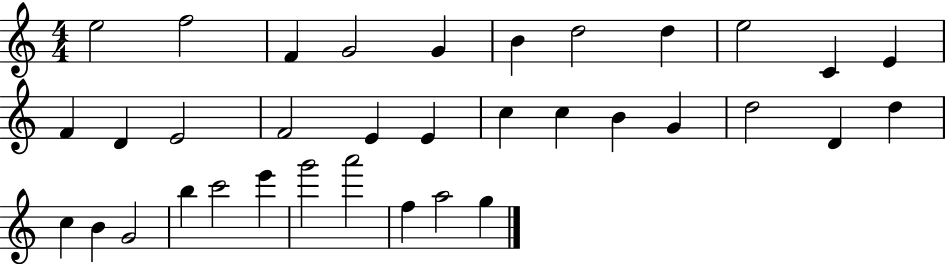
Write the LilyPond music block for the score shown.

{
  \clef treble
  \numericTimeSignature
  \time 4/4
  \key c \major
  e''2 f''2 | f'4 g'2 g'4 | b'4 d''2 d''4 | e''2 c'4 e'4 | \break f'4 d'4 e'2 | f'2 e'4 e'4 | c''4 c''4 b'4 g'4 | d''2 d'4 d''4 | \break c''4 b'4 g'2 | b''4 c'''2 e'''4 | g'''2 a'''2 | f''4 a''2 g''4 | \break \bar "|."
}